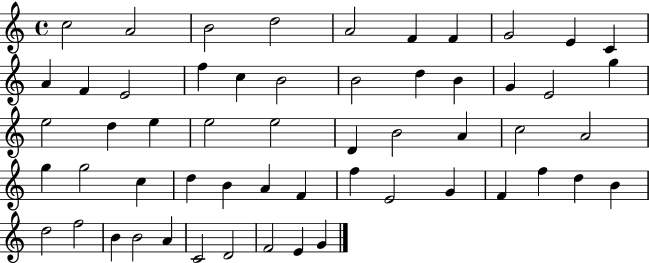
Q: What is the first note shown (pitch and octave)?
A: C5